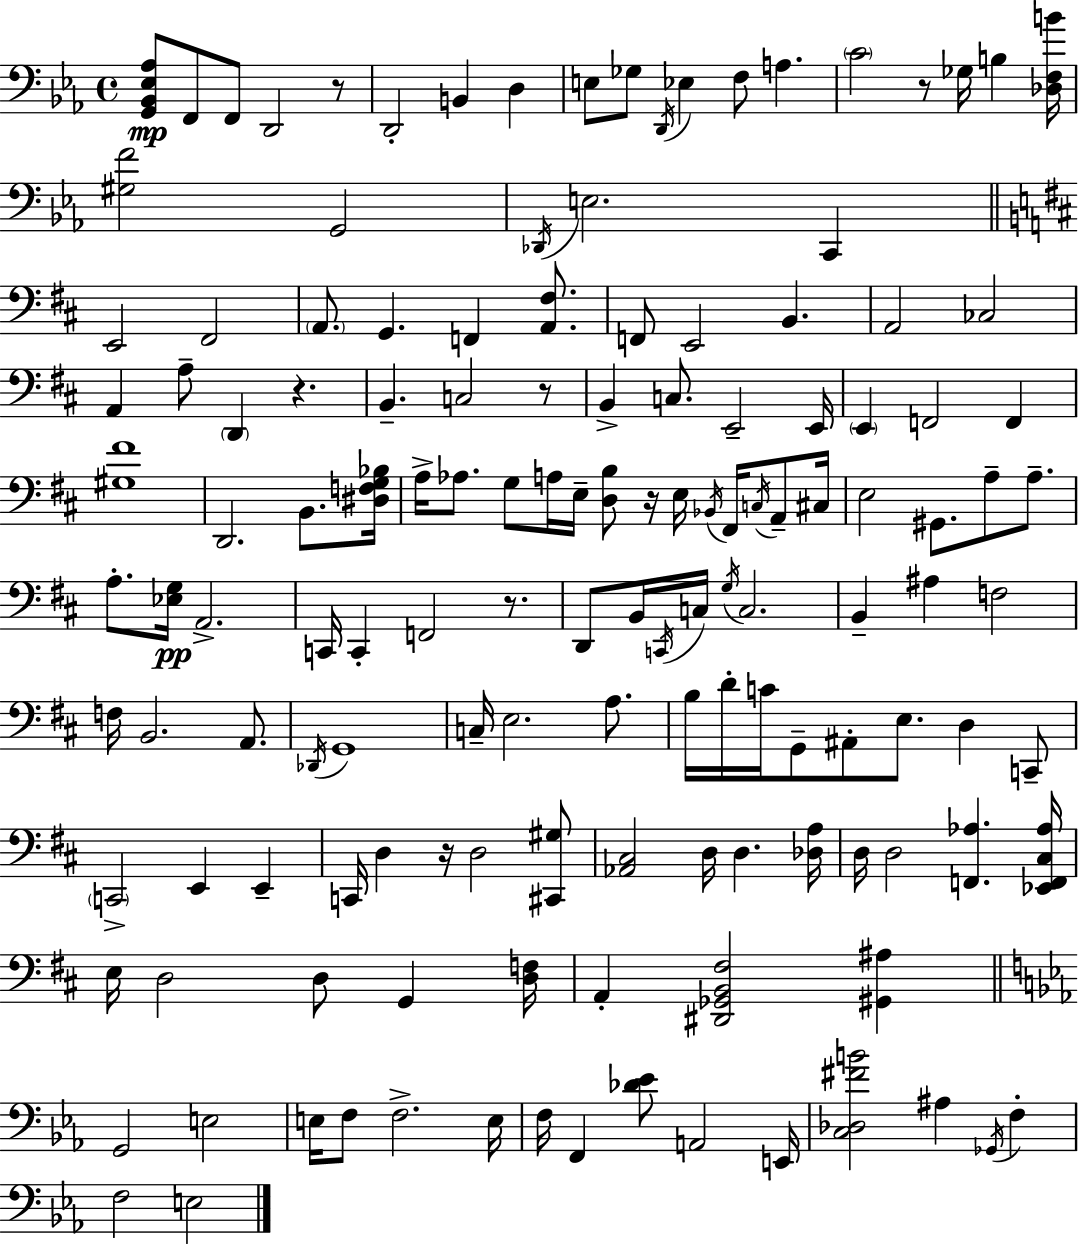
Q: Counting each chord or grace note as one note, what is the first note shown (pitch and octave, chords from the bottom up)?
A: [G2,Bb2,Eb3,Ab3]